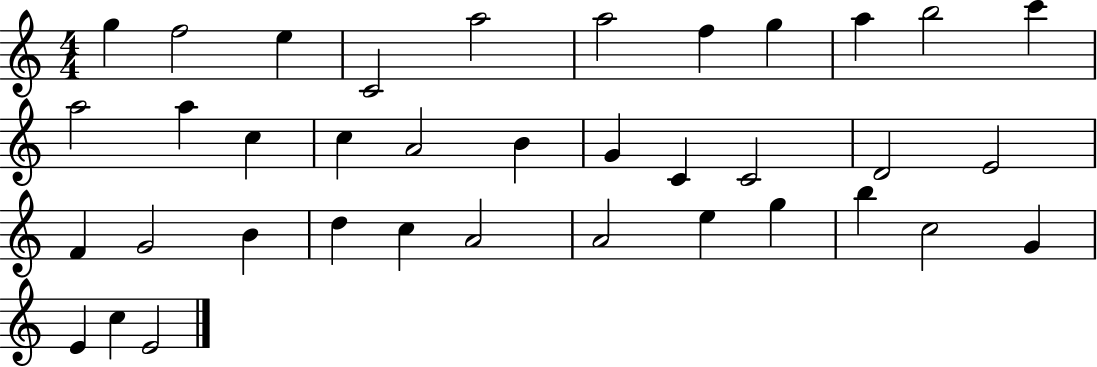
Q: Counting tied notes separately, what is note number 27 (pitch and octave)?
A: C5